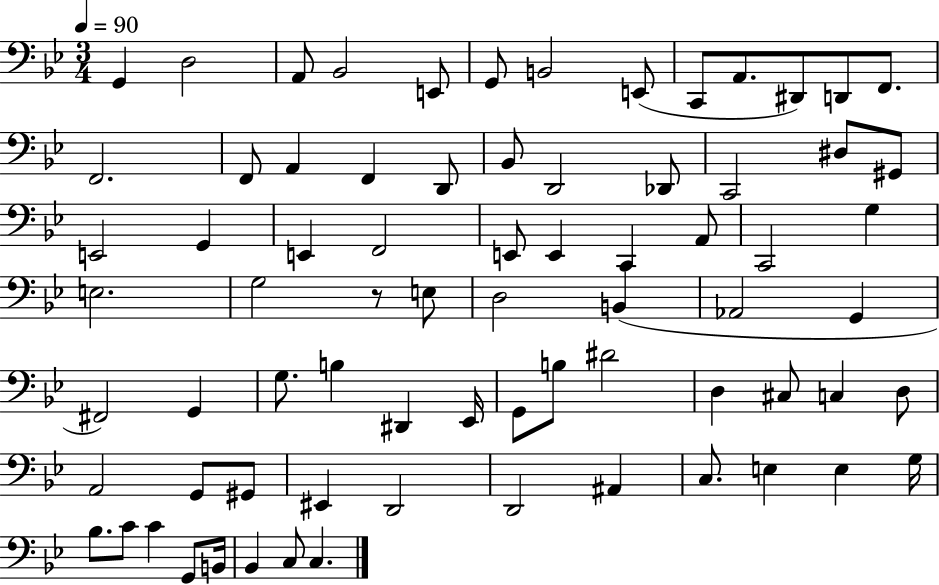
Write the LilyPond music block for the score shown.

{
  \clef bass
  \numericTimeSignature
  \time 3/4
  \key bes \major
  \tempo 4 = 90
  g,4 d2 | a,8 bes,2 e,8 | g,8 b,2 e,8( | c,8 a,8. dis,8) d,8 f,8. | \break f,2. | f,8 a,4 f,4 d,8 | bes,8 d,2 des,8 | c,2 dis8 gis,8 | \break e,2 g,4 | e,4 f,2 | e,8 e,4 c,4 a,8 | c,2 g4 | \break e2. | g2 r8 e8 | d2 b,4( | aes,2 g,4 | \break fis,2) g,4 | g8. b4 dis,4 ees,16 | g,8 b8 dis'2 | d4 cis8 c4 d8 | \break a,2 g,8 gis,8 | eis,4 d,2 | d,2 ais,4 | c8. e4 e4 g16 | \break bes8. c'8 c'4 g,8 b,16 | bes,4 c8 c4. | \bar "|."
}